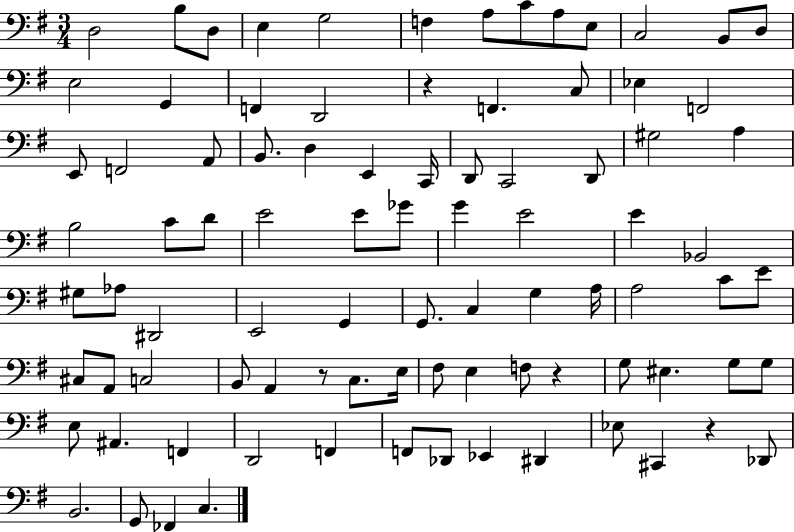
D3/h B3/e D3/e E3/q G3/h F3/q A3/e C4/e A3/e E3/e C3/h B2/e D3/e E3/h G2/q F2/q D2/h R/q F2/q. C3/e Eb3/q F2/h E2/e F2/h A2/e B2/e. D3/q E2/q C2/s D2/e C2/h D2/e G#3/h A3/q B3/h C4/e D4/e E4/h E4/e Gb4/e G4/q E4/h E4/q Bb2/h G#3/e Ab3/e D#2/h E2/h G2/q G2/e. C3/q G3/q A3/s A3/h C4/e E4/e C#3/e A2/e C3/h B2/e A2/q R/e C3/e. E3/s F#3/e E3/q F3/e R/q G3/e E#3/q. G3/e G3/e E3/e A#2/q. F2/q D2/h F2/q F2/e Db2/e Eb2/q D#2/q Eb3/e C#2/q R/q Db2/e B2/h. G2/e Fb2/q C3/q.